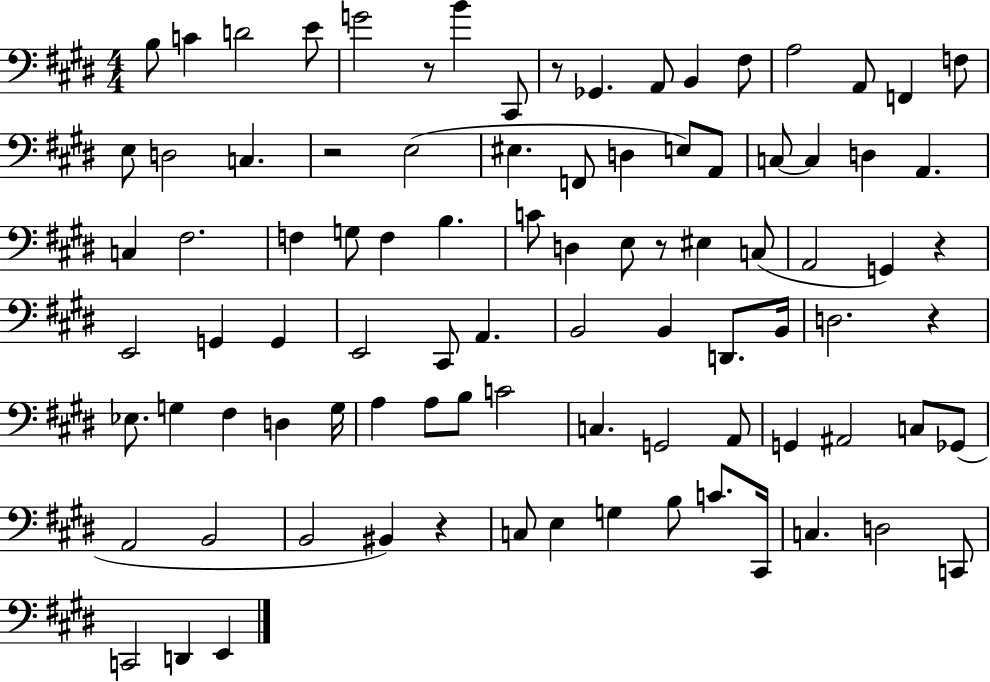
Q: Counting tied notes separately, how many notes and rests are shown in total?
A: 91